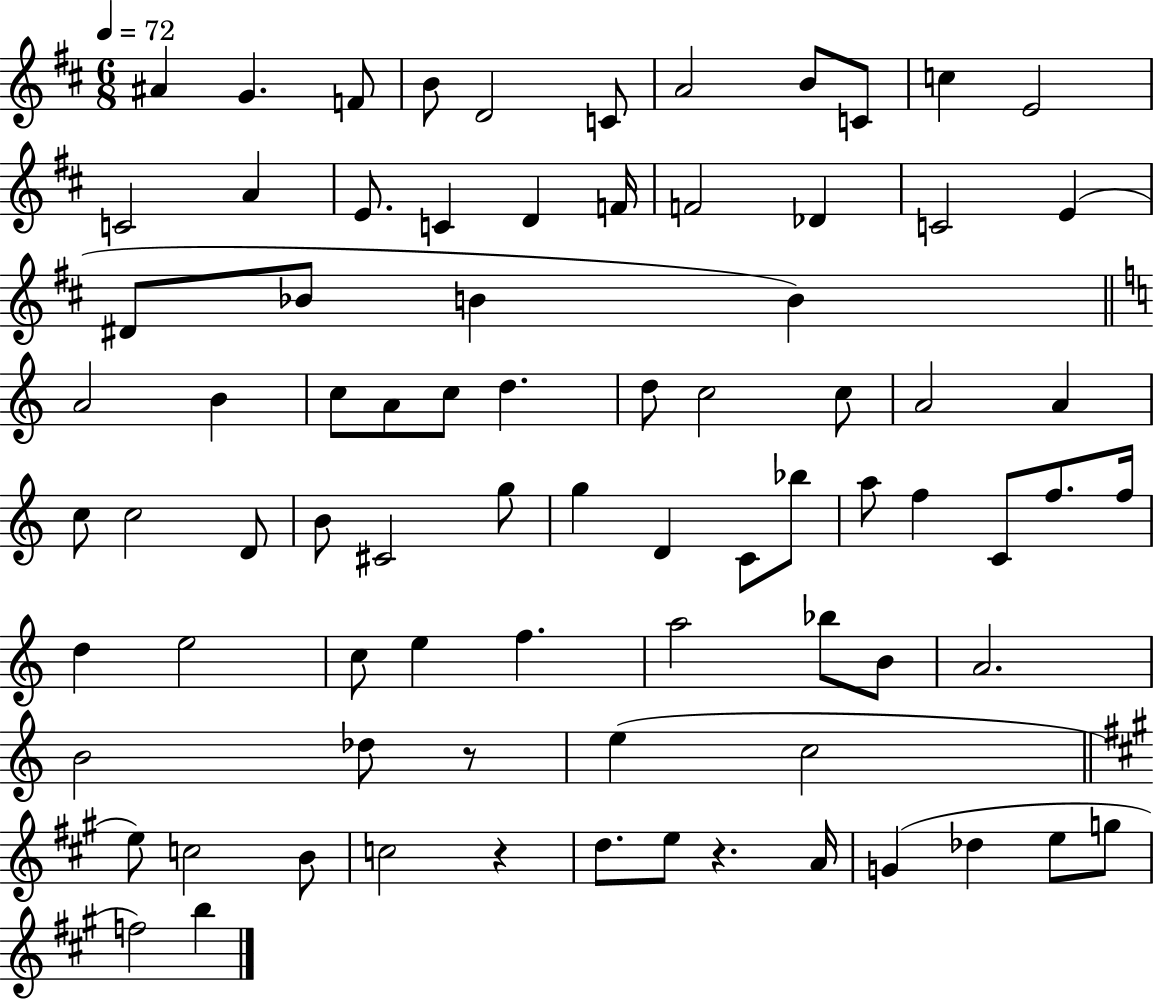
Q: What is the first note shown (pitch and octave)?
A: A#4